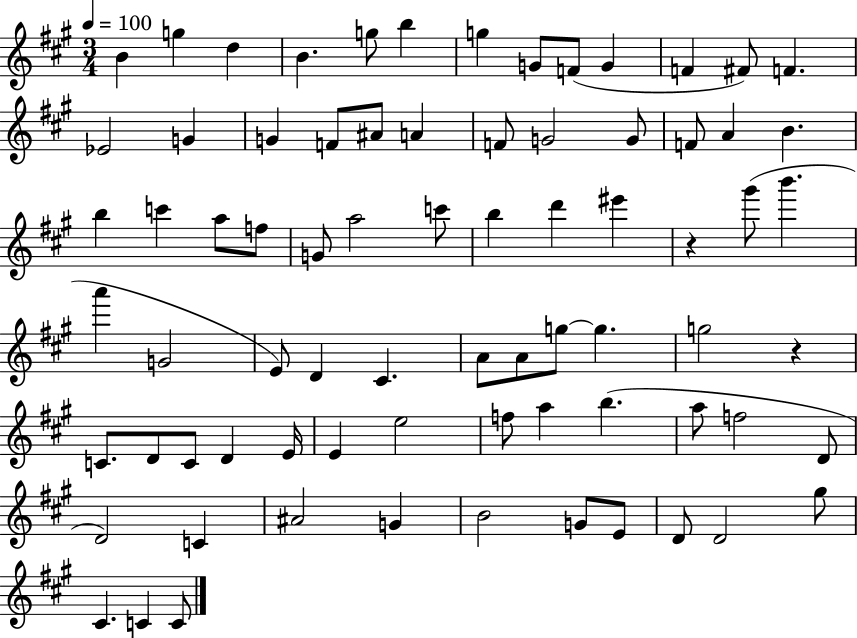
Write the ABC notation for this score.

X:1
T:
M:3/4
L:1/8
Q:1/4=100
K:A
B2 =g2 d2 | B3 =g b2 | =g2 =G (=F =G2 | =F2 ^F) =F3 |
_E4 =G2 | =G2 =F ^A =A2 | =F =G4 =G | =F A2 B3 |
b2 =c'2 a =f | =G a4 =c' | b2 d'2 ^e'2 | z2 (g' b'3 |
a'2 =G4 | E) D2 C3 | A A =g- =g3 | =g4 z2 |
=C3/2 D =C D2 E/2 | E2 e4 | =f a2 (b3 | a =f4 D |
D4) =C2 | ^A4 =G2 | B4 =G E | D D4 g |
C3 =C2 =C |]